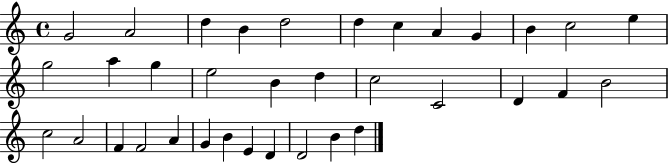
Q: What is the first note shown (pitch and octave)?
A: G4